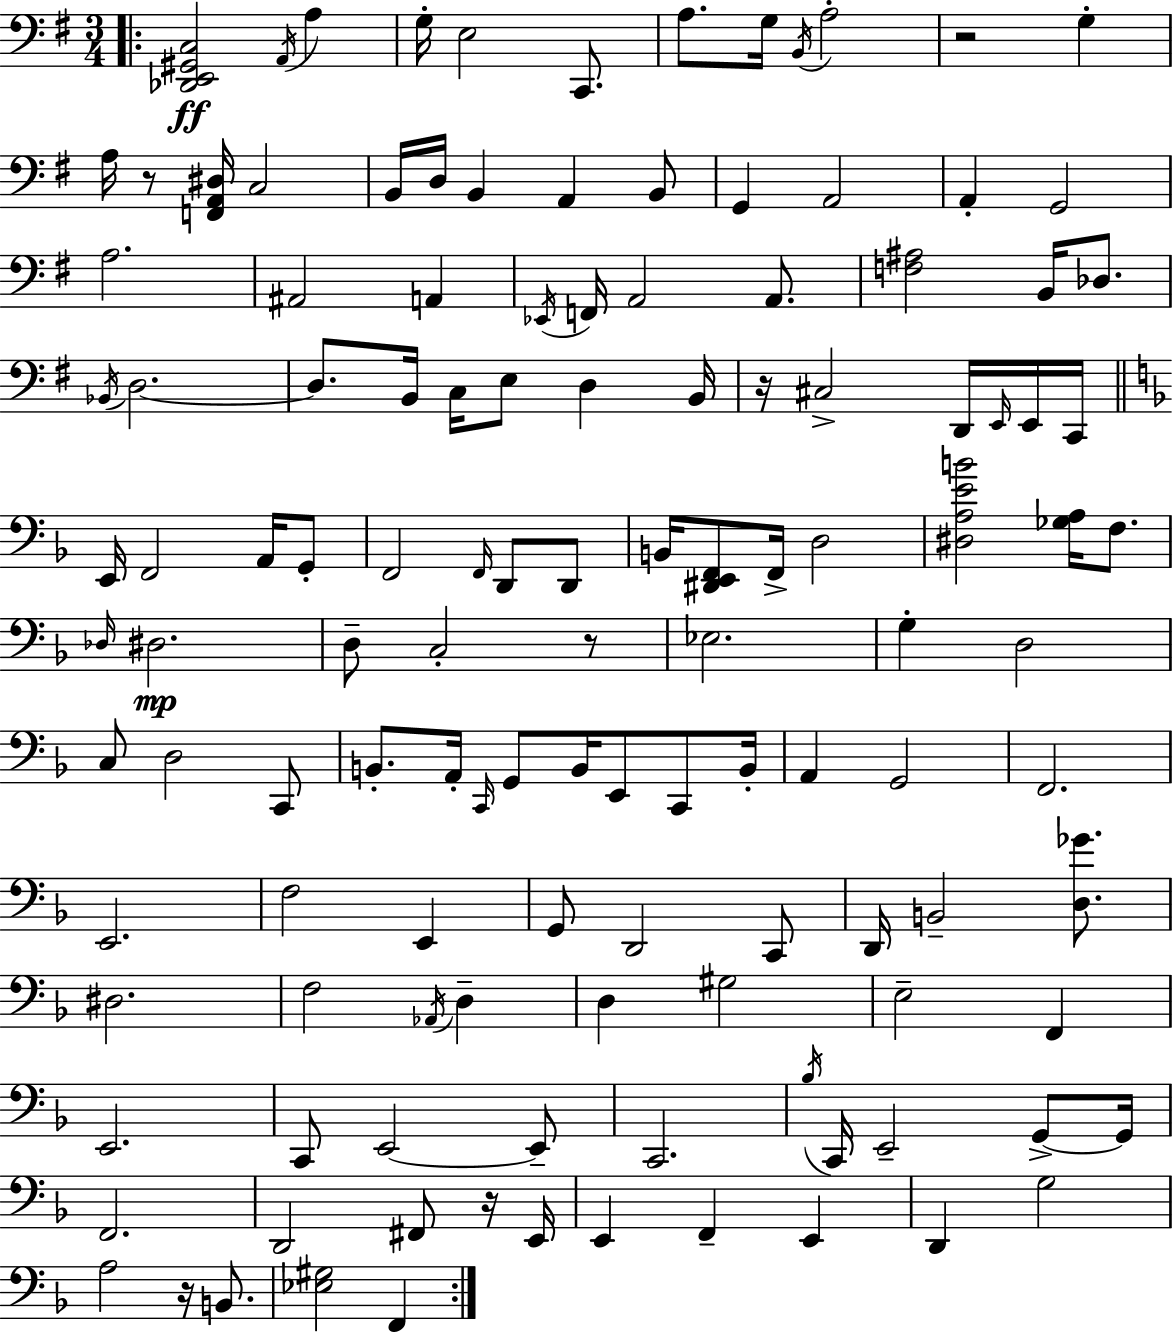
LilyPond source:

{
  \clef bass
  \numericTimeSignature
  \time 3/4
  \key e \minor
  \repeat volta 2 { \bar ".|:" <des, e, gis, c>2\ff \acciaccatura { a,16 } a4 | g16-. e2 c,8. | a8. g16 \acciaccatura { b,16 } a2-. | r2 g4-. | \break a16 r8 <f, a, dis>16 c2 | b,16 d16 b,4 a,4 b,8 | g,4 a,2 | a,4-. g,2 | \break a2. | ais,2 a,4 | \acciaccatura { ees,16 } f,16 a,2 a,8. | <f ais>2 b,16 des8. | \break \acciaccatura { bes,16 } d2.~ | d8. b,16 c16 e8 d4 b,16 | r16 cis2-> d,16 \grace { e,16 } e,16 c,16 | \bar "||" \break \key f \major e,16 f,2 a,16 g,8-. | f,2 \grace { f,16 } d,8 d,8 | b,16 <dis, e, f,>8 f,16-> d2 | <dis a e' b'>2 <ges a>16 f8. | \break \grace { des16 }\mp dis2. | d8-- c2-. r8 | ees2. | g4-. d2 | \break c8 d2 c,8 | b,8.-. a,16-. \grace { c,16 } g,8 b,16 e,8 c,8 b,16-. | a,4 g,2 | f,2. | \break e,2. | f2 e,4 | g,8 d,2 c,8 | d,16 b,2-- <d ges'>8. | \break dis2. | f2 \acciaccatura { aes,16 } d4-- | d4 gis2 | e2-- f,4 | \break e,2. | c,8 e,2~ e,8-- | c,2. | \acciaccatura { bes16 } c,16 e,2-- g,8->~ g,16 | \break f,2. | d,2 fis,8 r16 e,16 | e,4 f,4-- e,4 | d,4 g2 | \break a2 r16 b,8. | <ees gis>2 f,4 | }
}